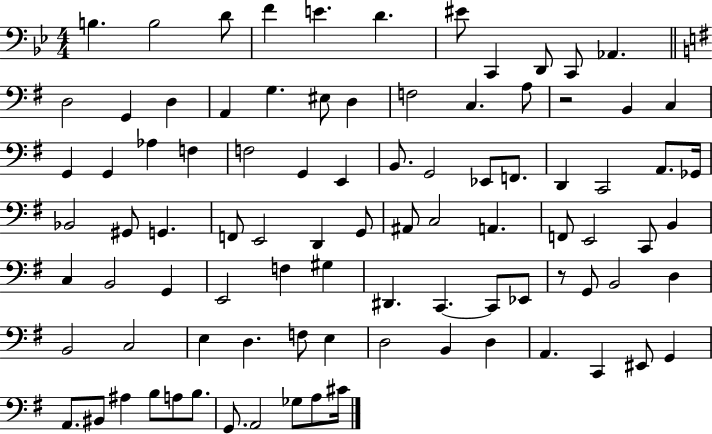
X:1
T:
M:4/4
L:1/8
K:Bb clef=bass
=B,3 =B,4 D | F2 =E3 D3 | ^E C,,2 D,, C,, _A,,3 ||
K:G clef=bass
D,4 G,,2 D,2 | A,,2 G,3 ^E, D,2 | =F,4 C,3 A, | z4 B,,2 C,2 |
G,,2 G,,2 _A,2 =F,2 | =F,4 G,,2 E,,2 | B,,3/2 G,,4 _E,, =F,,3/2 | D,,2 C,,4 A,,3/2 _G,,/2 |
_B,,4 ^G,, =G,,3 | =F,, E,,4 D,,2 G,, | ^A,, C,4 =A,,3 | =F,, E,,4 C,, B,,2 |
C,2 B,,4 G,,2 | E,,4 =F,2 ^G,2 | ^D,,3 C,,3- C,, _E,, | z G,, B,,4 D,2 |
B,,4 C,4 | E,2 D,3 =F, E,2 | D,4 B,,2 D,2 | A,,3 C,,2 ^E,, G,,2 |
A,,3/2 ^B,, ^A,2 =B, =A, =B,3/2 | G,,3/2 A,,4 _G, A, ^C/2 |]